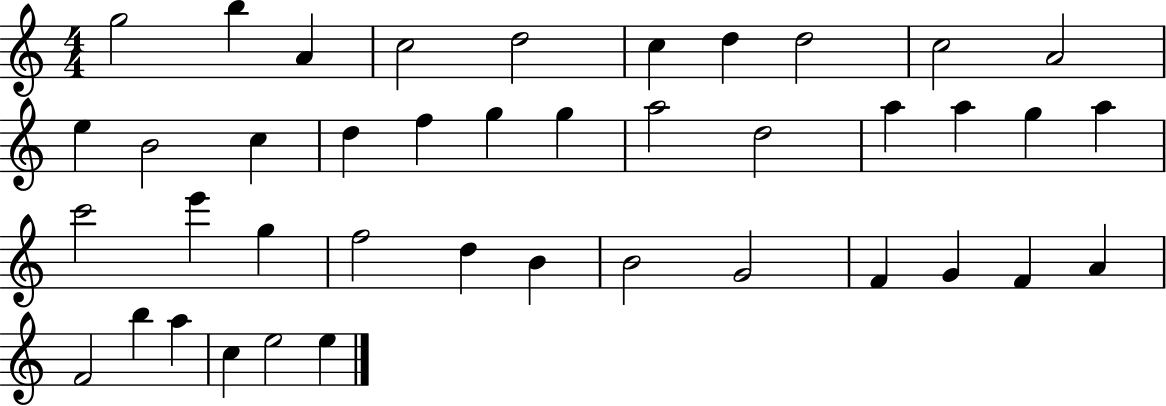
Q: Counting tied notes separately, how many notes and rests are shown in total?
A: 41